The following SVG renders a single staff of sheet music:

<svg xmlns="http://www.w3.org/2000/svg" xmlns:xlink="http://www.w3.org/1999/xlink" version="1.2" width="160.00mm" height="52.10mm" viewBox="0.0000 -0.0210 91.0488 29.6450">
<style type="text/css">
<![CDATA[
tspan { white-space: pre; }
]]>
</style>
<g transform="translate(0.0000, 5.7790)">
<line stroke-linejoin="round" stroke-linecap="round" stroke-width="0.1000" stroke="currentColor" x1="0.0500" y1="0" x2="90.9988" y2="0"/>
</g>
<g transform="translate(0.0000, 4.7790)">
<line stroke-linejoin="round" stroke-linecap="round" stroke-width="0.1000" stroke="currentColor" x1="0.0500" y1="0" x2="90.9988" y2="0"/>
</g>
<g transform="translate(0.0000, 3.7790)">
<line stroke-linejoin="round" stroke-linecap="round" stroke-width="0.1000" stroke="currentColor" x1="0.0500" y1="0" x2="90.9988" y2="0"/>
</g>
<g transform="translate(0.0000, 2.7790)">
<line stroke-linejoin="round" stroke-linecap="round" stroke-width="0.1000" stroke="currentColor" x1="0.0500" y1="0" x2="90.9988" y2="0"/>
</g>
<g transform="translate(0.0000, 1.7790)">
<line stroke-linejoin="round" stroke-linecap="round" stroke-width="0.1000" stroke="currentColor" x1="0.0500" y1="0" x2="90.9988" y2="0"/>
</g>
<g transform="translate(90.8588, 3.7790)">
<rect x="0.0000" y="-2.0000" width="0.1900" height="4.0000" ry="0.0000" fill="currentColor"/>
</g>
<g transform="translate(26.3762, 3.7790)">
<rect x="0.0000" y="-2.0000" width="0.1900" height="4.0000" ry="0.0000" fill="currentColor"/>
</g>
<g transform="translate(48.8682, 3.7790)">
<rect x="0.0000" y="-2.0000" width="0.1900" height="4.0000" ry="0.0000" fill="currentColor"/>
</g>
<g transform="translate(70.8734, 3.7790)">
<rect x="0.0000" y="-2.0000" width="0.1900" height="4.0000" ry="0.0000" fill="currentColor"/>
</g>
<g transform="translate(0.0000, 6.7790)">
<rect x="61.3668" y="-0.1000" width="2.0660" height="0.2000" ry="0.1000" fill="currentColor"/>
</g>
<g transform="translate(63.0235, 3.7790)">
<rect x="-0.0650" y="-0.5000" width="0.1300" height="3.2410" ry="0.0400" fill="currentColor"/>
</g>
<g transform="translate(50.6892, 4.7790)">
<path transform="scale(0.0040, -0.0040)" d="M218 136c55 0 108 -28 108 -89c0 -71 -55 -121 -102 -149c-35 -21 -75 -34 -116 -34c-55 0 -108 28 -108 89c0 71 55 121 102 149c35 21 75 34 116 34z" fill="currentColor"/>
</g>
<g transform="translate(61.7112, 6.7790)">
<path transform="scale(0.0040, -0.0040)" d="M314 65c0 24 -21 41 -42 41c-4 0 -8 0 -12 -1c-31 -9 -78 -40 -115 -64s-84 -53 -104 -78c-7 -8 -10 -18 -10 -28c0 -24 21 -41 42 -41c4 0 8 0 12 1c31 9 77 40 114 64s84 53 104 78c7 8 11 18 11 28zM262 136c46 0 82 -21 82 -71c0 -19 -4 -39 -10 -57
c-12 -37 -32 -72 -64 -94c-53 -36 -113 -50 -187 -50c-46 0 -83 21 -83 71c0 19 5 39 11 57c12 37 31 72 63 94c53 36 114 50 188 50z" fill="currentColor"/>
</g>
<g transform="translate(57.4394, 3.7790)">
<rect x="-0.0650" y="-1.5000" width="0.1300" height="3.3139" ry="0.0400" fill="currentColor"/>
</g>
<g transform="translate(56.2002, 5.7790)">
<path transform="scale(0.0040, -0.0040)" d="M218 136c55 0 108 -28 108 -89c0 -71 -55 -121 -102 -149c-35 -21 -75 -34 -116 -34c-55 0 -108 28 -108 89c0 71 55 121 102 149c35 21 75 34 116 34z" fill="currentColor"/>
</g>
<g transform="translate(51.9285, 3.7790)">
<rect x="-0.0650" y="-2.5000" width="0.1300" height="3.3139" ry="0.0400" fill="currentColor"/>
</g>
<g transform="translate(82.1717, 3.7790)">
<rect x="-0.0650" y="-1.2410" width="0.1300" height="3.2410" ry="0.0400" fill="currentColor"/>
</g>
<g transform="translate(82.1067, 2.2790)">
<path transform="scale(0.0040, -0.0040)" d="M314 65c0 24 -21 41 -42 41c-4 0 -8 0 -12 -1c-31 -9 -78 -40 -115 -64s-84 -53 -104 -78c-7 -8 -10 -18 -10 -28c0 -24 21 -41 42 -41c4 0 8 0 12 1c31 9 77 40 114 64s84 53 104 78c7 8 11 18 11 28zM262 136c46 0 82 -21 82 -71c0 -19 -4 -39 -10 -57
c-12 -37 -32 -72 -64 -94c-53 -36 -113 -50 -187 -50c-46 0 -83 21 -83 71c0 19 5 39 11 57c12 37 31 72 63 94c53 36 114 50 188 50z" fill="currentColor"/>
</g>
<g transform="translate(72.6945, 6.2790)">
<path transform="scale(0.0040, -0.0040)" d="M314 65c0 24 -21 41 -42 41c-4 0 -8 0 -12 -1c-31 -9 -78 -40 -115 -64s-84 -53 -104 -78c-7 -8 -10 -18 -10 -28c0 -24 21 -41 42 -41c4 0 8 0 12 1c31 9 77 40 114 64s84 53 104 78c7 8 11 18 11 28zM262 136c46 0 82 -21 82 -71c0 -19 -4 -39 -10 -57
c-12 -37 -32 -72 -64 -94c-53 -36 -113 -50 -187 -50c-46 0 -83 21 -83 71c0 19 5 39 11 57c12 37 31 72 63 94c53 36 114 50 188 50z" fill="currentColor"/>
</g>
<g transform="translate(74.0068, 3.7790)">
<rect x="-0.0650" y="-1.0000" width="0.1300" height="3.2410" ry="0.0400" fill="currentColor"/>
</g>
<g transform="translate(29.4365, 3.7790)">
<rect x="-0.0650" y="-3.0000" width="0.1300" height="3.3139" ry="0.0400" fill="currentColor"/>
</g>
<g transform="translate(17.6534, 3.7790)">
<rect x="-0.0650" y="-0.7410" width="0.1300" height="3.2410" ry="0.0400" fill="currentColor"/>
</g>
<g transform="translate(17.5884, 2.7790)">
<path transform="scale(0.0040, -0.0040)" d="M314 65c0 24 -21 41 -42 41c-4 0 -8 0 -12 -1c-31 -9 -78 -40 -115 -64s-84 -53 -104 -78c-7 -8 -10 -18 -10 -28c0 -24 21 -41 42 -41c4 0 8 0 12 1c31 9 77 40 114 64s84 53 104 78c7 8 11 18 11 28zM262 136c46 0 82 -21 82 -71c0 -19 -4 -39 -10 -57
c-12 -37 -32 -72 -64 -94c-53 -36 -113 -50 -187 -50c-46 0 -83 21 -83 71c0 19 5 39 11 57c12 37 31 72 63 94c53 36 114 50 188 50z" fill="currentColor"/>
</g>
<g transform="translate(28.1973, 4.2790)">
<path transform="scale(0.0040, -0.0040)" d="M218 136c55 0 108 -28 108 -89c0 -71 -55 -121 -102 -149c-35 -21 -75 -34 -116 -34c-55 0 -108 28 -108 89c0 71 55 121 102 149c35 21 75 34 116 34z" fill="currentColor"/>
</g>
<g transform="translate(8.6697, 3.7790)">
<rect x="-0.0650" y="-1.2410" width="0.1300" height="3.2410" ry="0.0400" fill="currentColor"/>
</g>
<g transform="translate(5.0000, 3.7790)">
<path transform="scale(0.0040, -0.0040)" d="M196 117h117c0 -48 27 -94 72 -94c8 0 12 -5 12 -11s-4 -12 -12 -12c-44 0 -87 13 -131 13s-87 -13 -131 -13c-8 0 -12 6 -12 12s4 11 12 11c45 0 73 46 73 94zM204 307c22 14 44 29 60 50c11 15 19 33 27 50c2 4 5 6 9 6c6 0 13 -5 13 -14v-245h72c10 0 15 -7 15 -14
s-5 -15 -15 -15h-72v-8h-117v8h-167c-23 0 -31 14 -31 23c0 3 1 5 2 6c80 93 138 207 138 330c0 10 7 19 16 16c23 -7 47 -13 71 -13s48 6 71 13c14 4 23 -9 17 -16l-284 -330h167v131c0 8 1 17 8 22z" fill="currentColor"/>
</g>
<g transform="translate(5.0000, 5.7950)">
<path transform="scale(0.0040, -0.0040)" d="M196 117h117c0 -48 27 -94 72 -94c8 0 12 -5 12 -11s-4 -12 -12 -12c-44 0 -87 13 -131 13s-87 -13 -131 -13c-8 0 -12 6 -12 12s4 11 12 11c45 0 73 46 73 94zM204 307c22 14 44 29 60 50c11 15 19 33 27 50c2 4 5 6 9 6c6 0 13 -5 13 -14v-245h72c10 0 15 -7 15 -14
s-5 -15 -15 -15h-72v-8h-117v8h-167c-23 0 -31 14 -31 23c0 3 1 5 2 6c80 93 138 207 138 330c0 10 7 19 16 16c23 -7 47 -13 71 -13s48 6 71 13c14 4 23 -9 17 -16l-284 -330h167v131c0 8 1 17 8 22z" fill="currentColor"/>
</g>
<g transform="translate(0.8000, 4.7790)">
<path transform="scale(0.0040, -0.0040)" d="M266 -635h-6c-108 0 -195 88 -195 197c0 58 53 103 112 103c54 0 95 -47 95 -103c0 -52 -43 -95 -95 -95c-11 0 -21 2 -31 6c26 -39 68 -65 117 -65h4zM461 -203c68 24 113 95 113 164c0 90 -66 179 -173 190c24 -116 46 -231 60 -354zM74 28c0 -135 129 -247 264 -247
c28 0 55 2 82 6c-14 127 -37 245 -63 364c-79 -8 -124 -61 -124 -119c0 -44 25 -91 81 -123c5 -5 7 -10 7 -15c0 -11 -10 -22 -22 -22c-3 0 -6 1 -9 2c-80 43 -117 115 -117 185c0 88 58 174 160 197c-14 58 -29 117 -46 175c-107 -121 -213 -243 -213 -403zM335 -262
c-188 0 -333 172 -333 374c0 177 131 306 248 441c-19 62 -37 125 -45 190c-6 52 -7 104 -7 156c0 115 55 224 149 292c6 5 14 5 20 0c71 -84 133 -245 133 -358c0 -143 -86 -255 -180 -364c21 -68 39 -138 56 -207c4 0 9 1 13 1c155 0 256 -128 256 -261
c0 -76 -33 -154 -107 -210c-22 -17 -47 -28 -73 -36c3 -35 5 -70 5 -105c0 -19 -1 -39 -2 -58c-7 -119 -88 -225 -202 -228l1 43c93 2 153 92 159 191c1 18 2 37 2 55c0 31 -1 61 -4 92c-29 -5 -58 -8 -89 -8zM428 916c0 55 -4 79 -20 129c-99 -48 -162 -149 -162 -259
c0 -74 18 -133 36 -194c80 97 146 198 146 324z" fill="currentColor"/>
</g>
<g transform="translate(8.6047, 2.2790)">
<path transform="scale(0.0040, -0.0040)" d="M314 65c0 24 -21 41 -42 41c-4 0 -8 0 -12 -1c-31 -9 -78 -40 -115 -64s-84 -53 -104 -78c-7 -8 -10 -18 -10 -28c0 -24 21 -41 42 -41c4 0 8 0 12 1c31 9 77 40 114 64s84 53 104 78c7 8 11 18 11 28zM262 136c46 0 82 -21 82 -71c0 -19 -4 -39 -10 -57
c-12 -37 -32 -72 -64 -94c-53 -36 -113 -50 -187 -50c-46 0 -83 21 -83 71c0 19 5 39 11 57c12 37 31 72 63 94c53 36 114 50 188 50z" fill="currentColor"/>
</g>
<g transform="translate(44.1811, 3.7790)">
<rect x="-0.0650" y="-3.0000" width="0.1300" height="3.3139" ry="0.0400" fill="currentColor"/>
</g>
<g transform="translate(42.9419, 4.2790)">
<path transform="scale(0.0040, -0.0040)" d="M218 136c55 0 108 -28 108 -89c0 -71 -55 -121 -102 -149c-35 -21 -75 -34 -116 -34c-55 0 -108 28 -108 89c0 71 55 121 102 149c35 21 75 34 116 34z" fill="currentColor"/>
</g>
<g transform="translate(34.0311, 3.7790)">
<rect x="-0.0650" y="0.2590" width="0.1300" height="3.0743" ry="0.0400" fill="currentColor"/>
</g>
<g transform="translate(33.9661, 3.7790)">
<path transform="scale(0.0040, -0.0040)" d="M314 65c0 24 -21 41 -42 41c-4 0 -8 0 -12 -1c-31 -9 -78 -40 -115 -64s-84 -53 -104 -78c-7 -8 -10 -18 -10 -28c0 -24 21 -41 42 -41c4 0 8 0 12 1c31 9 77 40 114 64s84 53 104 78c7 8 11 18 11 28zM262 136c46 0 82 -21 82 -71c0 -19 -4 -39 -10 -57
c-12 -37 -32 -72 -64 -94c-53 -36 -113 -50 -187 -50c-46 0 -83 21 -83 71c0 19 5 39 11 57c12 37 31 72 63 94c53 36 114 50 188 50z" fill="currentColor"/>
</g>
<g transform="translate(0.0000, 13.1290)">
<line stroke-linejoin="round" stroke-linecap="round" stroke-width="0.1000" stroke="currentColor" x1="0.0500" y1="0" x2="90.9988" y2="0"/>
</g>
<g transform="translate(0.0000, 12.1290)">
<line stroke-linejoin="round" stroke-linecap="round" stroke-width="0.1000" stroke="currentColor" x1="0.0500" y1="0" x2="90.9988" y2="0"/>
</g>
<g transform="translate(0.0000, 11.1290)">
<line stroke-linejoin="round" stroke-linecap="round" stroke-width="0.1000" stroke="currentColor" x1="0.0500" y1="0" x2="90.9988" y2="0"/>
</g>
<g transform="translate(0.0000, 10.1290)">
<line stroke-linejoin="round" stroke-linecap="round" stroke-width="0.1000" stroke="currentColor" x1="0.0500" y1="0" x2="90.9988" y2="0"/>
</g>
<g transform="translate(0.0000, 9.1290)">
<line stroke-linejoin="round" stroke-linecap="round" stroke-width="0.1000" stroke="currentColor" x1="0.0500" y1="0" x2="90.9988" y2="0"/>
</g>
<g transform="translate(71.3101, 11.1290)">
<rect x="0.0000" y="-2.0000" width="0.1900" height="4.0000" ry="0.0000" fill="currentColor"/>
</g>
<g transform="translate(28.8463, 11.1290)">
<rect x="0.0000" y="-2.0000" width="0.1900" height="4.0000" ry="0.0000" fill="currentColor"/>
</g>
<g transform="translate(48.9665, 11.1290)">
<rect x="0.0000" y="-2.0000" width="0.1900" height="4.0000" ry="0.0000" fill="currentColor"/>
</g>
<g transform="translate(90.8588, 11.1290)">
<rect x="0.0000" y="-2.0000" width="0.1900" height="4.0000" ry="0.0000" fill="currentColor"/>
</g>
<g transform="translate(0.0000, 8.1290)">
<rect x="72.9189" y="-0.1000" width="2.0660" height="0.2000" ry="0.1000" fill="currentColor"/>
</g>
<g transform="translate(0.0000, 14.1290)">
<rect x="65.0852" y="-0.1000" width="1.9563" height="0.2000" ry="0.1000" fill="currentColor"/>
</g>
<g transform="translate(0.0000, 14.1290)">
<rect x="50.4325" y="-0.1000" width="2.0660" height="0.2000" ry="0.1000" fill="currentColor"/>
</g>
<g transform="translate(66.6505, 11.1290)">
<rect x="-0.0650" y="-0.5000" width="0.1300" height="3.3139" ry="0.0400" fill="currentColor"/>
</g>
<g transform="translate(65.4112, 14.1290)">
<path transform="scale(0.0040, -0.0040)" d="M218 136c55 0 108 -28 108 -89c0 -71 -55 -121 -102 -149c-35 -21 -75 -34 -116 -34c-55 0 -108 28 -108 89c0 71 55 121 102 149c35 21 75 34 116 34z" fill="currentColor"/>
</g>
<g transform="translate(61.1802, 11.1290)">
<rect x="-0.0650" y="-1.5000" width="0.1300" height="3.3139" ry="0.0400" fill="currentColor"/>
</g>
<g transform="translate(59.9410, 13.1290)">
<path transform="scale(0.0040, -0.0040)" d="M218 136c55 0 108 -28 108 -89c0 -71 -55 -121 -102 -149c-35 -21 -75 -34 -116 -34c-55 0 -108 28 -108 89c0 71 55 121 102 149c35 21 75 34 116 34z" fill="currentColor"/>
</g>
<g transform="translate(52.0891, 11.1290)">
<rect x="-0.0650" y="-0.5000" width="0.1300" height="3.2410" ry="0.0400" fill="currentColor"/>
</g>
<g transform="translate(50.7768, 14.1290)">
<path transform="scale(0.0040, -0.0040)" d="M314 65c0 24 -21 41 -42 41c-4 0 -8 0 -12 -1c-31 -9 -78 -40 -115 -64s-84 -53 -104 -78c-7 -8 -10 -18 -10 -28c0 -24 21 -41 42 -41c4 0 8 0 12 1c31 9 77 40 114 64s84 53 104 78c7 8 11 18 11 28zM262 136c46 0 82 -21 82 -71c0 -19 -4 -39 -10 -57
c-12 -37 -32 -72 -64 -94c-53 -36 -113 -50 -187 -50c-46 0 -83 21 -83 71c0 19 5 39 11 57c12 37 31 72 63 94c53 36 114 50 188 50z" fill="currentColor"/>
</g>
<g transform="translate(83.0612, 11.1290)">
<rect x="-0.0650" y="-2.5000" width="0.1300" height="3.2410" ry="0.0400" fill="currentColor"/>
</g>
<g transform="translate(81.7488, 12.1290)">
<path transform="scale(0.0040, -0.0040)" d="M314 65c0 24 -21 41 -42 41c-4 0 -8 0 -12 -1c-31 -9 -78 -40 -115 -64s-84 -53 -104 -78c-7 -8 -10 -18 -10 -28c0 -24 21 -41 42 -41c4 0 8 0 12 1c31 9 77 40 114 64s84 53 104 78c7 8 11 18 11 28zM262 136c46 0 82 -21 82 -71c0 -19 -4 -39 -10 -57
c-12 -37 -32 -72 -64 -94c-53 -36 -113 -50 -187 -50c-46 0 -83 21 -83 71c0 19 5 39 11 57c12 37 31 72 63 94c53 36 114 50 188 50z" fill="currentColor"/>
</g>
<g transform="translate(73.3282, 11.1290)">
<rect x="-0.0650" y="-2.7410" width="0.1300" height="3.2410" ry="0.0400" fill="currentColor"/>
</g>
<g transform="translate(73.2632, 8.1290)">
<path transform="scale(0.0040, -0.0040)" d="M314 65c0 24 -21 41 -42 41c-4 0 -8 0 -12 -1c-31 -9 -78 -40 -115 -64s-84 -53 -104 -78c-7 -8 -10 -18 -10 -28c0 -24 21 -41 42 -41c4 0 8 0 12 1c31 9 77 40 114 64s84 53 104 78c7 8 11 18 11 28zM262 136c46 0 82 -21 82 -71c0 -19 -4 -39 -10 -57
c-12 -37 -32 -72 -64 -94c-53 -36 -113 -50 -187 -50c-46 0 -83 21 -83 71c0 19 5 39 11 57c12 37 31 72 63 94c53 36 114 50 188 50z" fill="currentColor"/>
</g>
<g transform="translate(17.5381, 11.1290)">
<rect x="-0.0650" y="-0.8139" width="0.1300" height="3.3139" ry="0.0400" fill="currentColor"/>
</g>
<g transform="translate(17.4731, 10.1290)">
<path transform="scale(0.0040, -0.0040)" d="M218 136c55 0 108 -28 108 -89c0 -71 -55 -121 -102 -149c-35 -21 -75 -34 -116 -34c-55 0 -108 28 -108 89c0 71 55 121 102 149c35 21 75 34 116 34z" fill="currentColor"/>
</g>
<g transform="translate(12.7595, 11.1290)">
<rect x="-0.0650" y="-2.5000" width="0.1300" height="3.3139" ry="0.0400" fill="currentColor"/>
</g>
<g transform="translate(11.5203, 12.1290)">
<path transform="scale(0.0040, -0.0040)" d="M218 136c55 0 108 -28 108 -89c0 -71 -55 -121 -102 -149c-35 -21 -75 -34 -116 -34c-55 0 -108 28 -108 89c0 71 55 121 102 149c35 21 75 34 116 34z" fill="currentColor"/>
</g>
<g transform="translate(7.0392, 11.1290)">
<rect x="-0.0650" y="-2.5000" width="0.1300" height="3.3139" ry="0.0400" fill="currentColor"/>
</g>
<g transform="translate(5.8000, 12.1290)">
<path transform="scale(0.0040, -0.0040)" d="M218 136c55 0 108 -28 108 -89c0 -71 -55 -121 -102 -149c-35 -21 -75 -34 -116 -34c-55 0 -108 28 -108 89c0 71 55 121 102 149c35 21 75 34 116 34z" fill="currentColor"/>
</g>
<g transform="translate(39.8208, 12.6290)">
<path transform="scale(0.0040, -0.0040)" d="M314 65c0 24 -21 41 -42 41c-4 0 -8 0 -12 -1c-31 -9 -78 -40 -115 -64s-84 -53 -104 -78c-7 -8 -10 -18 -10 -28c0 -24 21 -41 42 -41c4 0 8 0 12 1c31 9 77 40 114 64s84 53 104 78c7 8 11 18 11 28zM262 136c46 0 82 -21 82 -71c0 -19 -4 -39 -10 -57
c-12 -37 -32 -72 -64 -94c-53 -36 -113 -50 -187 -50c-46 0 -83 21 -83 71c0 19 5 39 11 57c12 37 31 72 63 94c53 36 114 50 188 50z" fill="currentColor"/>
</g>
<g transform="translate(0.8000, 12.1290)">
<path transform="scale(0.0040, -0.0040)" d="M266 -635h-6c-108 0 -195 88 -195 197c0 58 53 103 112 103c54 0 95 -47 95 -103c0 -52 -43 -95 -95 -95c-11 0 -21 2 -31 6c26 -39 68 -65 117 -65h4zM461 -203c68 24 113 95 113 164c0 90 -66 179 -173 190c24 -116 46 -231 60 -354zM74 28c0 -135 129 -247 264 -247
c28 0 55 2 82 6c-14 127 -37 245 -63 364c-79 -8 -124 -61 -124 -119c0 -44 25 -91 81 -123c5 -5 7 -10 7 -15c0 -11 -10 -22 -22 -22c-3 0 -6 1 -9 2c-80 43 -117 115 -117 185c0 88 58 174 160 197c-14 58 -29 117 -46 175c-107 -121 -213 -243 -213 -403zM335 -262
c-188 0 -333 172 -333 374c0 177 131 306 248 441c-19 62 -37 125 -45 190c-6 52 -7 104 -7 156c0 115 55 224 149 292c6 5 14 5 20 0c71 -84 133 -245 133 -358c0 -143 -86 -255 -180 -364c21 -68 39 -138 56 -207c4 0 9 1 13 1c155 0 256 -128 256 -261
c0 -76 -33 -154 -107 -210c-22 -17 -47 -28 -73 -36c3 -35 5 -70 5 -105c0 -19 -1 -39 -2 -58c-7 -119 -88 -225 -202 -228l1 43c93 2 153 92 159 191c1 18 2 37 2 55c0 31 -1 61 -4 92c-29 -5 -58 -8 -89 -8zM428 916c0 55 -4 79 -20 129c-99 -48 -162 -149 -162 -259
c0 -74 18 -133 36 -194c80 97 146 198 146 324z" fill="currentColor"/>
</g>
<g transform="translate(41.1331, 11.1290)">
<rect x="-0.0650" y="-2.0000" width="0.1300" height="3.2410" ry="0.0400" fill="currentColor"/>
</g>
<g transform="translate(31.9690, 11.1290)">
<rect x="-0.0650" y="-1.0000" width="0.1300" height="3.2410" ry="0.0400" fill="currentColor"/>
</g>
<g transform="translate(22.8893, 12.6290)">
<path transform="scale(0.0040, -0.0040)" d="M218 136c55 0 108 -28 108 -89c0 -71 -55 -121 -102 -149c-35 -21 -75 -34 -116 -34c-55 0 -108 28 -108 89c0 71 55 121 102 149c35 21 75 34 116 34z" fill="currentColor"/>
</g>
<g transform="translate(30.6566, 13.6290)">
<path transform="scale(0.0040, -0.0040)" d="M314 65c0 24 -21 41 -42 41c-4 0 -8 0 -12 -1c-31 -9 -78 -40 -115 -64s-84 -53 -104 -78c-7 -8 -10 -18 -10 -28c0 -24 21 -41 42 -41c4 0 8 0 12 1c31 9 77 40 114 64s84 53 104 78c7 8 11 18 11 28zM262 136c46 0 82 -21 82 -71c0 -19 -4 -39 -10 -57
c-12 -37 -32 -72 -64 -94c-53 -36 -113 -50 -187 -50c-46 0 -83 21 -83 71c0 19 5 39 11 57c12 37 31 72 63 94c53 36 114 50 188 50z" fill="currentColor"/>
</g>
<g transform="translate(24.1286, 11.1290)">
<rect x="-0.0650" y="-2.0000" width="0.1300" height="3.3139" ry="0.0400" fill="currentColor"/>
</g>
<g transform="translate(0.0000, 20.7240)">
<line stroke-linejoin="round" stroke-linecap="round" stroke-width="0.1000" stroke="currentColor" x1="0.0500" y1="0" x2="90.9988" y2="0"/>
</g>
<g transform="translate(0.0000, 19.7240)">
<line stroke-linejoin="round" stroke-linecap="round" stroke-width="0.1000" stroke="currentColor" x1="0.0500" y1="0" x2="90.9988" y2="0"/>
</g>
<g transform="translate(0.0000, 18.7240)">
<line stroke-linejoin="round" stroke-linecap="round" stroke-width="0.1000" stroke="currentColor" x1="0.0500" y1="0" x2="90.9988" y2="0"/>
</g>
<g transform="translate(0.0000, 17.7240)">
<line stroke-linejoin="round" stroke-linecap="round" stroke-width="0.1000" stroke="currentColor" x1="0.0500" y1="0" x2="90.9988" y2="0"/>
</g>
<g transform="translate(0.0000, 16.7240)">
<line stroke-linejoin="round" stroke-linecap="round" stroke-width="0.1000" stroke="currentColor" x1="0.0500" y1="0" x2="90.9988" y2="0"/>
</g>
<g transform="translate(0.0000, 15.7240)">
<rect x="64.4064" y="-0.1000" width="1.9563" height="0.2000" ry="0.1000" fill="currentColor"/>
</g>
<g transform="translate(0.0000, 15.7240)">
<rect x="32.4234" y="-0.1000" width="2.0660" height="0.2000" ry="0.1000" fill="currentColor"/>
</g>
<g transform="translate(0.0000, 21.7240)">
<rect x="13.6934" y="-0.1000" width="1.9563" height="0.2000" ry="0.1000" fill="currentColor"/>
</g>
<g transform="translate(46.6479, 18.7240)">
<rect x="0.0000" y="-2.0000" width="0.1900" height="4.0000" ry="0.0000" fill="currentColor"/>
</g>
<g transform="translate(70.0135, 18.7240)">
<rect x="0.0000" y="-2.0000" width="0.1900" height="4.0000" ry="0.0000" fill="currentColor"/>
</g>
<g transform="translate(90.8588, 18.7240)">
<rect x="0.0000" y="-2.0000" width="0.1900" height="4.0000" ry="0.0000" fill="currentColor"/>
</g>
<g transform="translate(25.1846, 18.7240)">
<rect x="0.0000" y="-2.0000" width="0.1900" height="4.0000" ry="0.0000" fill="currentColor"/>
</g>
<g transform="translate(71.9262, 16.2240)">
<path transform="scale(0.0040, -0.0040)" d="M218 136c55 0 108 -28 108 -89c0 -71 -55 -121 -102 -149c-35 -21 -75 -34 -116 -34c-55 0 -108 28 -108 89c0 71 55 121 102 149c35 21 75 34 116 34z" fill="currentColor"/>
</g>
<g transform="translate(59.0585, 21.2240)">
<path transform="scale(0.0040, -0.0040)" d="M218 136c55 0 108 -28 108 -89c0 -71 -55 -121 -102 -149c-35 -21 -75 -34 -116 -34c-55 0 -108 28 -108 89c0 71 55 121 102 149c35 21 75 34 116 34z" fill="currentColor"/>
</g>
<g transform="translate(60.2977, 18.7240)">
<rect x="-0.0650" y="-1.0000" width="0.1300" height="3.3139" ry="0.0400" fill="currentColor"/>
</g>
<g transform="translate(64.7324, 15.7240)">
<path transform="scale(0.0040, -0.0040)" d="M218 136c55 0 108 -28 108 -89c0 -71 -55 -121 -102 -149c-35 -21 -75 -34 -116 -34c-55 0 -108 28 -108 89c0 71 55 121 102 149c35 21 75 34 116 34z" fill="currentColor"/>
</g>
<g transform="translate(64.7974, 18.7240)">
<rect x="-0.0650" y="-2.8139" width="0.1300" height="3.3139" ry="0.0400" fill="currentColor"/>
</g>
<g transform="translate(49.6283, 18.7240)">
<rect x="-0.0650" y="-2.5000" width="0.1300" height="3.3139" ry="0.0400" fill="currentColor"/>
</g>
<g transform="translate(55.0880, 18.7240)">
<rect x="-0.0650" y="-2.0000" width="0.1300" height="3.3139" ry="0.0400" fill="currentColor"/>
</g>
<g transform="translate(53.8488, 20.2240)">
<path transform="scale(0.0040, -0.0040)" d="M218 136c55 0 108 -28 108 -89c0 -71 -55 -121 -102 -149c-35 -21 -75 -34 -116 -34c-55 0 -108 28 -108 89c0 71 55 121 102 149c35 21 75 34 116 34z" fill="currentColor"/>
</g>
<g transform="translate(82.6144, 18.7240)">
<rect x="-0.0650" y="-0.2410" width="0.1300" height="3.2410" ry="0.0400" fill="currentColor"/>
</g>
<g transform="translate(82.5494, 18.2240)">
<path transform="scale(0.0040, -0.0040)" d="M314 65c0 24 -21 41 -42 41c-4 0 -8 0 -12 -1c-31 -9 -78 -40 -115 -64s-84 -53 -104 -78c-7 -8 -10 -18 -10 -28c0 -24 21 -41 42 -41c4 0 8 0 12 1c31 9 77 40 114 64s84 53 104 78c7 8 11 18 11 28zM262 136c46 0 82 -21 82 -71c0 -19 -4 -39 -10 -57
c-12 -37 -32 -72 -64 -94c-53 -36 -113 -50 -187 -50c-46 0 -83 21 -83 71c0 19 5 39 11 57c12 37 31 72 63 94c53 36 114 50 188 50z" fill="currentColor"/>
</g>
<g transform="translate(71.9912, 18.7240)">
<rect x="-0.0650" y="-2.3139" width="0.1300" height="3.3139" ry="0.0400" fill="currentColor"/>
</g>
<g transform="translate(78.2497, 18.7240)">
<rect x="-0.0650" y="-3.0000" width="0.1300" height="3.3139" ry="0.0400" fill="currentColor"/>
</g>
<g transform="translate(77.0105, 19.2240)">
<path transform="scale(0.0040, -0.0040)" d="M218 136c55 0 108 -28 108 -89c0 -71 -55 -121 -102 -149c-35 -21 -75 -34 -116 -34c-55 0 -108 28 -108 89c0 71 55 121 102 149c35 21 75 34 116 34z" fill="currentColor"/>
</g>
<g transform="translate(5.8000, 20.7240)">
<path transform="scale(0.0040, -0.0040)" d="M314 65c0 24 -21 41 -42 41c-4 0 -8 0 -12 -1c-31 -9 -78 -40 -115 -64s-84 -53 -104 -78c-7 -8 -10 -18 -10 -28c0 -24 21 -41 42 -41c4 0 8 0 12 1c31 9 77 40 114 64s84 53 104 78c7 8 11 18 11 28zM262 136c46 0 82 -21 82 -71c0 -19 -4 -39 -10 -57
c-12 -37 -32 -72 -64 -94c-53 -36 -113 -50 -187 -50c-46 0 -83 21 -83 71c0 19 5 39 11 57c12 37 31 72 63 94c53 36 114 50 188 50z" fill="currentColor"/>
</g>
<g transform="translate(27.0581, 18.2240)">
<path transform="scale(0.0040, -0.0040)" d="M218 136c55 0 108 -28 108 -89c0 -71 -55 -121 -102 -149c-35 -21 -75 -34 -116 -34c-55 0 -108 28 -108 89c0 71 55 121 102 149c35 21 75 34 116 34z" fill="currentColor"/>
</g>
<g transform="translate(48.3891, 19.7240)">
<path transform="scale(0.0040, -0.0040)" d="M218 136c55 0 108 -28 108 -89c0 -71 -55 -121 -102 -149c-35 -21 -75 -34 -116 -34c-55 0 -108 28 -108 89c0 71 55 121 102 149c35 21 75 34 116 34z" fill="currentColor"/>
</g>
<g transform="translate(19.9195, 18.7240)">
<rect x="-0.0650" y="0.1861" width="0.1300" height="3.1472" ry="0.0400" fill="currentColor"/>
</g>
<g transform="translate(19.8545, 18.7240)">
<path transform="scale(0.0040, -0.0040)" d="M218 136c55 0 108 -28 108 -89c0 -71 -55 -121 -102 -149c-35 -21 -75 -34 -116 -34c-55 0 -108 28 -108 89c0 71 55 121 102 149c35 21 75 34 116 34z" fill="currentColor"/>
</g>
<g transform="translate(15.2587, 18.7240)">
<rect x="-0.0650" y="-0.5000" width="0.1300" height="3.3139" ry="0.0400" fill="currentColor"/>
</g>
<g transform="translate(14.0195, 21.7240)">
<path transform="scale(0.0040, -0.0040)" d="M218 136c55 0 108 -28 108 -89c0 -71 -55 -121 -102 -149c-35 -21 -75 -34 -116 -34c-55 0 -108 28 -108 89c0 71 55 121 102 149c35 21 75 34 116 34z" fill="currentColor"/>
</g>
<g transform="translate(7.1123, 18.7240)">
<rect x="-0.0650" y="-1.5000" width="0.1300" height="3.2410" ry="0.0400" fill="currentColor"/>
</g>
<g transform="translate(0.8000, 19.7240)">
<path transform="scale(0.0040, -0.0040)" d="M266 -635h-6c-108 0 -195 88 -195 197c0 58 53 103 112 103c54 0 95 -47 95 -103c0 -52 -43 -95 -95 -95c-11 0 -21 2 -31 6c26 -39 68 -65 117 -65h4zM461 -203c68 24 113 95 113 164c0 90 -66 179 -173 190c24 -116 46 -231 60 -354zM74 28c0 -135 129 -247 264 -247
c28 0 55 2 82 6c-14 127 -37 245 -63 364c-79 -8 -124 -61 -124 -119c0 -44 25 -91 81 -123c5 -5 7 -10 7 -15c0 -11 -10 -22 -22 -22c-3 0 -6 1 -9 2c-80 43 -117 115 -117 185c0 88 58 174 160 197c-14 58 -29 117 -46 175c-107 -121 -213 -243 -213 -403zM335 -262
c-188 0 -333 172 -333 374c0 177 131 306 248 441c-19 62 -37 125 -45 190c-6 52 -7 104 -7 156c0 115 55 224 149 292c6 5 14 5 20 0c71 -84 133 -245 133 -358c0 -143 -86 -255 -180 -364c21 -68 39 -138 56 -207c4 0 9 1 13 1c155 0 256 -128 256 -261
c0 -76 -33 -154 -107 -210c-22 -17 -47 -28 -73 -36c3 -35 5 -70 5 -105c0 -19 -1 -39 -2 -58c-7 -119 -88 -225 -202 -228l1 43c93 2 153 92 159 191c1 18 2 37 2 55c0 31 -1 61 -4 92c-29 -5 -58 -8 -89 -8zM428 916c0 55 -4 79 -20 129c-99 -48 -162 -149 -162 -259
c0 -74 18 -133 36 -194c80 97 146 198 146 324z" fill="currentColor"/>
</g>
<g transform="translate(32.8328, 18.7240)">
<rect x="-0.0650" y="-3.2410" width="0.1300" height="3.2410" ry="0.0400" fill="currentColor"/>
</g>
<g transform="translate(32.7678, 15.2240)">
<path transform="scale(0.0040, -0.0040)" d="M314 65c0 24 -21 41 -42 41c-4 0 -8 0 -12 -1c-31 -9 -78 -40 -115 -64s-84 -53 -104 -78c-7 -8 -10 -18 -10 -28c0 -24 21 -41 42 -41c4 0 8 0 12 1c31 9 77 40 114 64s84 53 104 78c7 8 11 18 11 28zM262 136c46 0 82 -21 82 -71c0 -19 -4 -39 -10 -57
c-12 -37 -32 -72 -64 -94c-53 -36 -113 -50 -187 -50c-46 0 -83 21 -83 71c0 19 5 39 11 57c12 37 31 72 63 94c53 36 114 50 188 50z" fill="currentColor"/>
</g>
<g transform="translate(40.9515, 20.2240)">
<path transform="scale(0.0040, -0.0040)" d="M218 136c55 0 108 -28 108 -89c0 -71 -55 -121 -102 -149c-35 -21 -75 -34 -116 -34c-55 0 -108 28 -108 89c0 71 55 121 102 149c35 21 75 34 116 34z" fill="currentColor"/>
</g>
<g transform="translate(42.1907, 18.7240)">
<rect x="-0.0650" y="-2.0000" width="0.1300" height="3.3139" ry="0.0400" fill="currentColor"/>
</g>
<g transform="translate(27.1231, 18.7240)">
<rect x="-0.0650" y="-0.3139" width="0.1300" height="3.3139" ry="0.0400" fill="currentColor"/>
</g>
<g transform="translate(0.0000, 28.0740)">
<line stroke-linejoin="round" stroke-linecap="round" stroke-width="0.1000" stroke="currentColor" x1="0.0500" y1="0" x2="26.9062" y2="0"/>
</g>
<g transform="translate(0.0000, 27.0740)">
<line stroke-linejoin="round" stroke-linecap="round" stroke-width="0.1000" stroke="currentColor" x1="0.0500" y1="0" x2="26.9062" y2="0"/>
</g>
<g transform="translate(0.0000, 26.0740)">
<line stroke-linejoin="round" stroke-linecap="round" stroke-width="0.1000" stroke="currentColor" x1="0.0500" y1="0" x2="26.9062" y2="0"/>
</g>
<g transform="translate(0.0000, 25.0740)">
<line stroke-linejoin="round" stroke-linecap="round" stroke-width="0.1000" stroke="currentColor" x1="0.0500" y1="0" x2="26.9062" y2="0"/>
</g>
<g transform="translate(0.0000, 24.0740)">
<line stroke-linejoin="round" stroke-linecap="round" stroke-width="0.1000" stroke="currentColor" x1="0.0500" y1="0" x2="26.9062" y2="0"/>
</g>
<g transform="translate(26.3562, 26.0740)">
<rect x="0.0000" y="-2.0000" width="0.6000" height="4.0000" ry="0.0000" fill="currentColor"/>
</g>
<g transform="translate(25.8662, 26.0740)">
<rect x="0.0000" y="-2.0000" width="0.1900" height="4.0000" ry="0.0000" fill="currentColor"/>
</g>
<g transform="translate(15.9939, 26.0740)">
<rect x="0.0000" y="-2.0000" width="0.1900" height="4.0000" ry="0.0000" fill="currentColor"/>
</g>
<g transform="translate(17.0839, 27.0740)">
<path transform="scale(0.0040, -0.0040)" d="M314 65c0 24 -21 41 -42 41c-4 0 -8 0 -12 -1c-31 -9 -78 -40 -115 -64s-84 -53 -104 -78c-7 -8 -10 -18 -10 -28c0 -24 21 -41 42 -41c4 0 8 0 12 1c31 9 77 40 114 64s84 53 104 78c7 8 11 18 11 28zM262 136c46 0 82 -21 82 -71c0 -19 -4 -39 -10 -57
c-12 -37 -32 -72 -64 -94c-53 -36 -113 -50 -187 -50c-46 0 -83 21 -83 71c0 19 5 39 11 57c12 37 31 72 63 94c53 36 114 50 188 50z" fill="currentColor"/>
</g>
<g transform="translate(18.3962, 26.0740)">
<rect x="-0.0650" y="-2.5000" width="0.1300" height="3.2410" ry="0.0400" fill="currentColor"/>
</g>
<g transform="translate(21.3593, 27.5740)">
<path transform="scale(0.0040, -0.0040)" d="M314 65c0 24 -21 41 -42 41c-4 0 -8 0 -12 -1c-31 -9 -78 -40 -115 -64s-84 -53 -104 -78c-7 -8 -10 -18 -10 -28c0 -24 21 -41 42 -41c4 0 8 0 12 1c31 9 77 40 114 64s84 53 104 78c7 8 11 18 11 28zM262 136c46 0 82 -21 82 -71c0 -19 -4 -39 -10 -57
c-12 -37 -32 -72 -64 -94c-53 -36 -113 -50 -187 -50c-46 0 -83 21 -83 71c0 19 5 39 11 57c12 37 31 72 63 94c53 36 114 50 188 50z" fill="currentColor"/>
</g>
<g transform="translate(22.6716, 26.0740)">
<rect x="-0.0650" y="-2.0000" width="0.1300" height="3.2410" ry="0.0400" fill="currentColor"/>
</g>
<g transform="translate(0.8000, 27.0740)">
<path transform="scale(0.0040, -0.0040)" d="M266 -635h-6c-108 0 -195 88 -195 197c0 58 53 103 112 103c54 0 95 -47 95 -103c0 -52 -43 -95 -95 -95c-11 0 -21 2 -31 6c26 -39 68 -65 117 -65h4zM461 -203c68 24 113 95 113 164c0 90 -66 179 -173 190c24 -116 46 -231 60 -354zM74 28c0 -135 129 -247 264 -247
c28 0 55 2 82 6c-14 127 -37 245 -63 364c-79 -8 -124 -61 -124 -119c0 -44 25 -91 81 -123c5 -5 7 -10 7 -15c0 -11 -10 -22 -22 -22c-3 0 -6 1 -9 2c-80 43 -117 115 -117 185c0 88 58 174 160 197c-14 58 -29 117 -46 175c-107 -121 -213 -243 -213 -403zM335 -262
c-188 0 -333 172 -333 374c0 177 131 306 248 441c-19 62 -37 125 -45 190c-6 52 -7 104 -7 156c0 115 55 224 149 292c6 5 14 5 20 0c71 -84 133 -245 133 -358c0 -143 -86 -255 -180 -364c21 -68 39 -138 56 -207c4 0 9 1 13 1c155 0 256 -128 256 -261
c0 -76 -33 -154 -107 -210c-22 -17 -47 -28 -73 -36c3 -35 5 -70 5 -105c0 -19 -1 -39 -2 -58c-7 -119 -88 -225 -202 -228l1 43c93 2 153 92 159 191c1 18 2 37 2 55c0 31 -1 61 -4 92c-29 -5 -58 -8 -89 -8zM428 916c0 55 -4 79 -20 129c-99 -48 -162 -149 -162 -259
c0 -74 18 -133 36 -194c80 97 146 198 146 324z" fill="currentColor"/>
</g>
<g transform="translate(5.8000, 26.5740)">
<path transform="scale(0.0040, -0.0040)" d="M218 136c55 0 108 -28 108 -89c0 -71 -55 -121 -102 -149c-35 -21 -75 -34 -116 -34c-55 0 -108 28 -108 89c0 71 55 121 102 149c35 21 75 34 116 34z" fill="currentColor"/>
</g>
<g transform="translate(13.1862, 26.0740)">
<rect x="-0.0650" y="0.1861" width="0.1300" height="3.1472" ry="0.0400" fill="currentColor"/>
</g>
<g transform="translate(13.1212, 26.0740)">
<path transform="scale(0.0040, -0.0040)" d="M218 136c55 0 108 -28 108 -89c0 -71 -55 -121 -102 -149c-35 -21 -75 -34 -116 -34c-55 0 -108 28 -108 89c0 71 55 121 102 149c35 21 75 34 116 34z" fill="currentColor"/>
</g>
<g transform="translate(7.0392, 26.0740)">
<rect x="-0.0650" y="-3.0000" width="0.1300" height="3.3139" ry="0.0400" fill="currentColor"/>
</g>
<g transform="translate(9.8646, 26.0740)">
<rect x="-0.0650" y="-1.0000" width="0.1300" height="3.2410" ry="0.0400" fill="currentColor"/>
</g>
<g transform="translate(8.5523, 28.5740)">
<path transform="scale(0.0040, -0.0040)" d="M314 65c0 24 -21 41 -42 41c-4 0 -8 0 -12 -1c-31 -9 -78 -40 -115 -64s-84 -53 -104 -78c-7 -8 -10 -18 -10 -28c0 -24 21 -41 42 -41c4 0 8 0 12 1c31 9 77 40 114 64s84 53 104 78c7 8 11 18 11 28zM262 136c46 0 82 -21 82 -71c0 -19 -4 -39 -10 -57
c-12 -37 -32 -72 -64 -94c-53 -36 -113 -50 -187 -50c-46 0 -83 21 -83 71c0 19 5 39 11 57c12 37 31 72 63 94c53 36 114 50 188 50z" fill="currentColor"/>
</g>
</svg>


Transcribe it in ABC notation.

X:1
T:
M:4/4
L:1/8
K:C
e4 d4 | A2 B4 A2 | G2 E2 C4 | D4 e4 |
G2 G2 d2 F2 | D4 F4 | C4 E2 C2 | a4 G4 |
E4 C2 B2 | c2 b4 F2 | G2 F2 D2 a2 | g2 A2 c4 |
A2 D4 B2 | G4 F4 |]